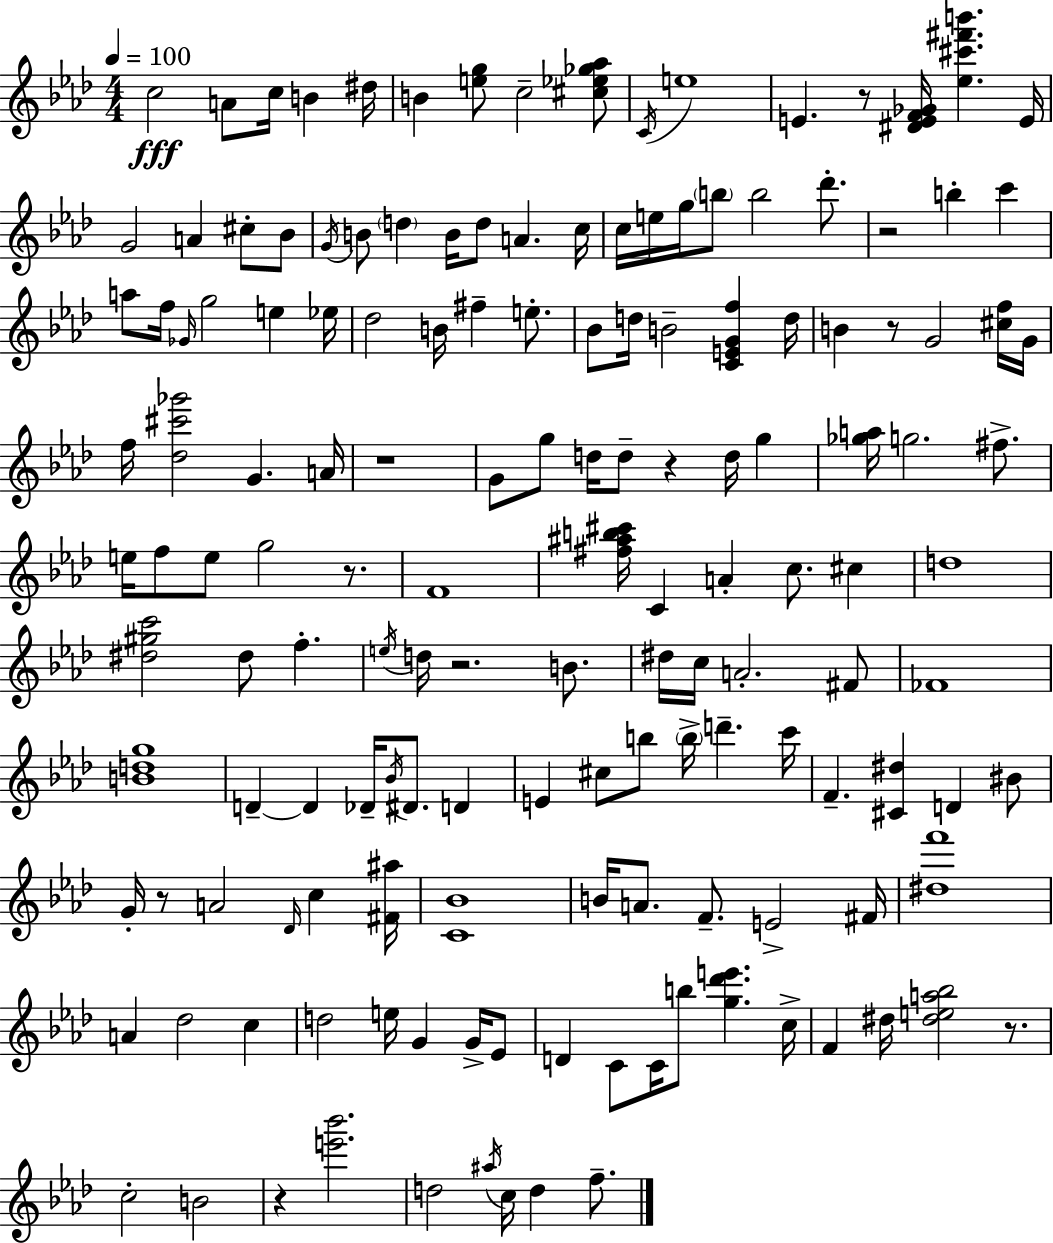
X:1
T:
M:4/4
L:1/8
Q:1/4=100
K:Fm
!fff!c4 =A c/2 =B2 ^d/2 | =B2 [=eg] !tenuto!c4 [^c_e_ga] | {/C/2} =e8 | =E3 z [^D=EF_G]/2 [_e^c'^f'=b']3 =E/2 |
G4 =A2 .^c B | {/G/2} =B =d2 =B/2 =d =A3 c/2 | c/2 =e/2 g/2 =b =b4 .d'3/2 | z4 .=b2 c'2 |
=a f/2 {_G/2} =g4 =e2 _e/2 | d4 =B/2 !tenuto!^f2 .=e3/2 | B =d/2 !tenuto!=B4 [C=EGf]2 =d/2 | =B2 z G4 [^cf]/2 G/2 |
f/2 [d^c'_g']4 =G3 =A/2 | z8 | G g =d/2 !tenuto!=d z2 =d/2 g2 | [_g=a]/2 =g6 !accent!^f3/2 |
=e/2 f =e g4 z3/2 | F8 | [^f^a=b^c']/2 =C2 .=A2 =c3/2 ^c2 | =d8 |
[^d^gc']4 ^d .f3 | {/=e/2} =d/2 z6 =B3/2 | ^d/2 c/2 .=A6 ^F | _F8 |
[=B=dg]8 | !tenuto!=D2- =D2 !tenuto!_D/2 {/B/2} ^D3/2 =D2 | =E2 ^c =b !accent!=b/2 !tenuto!=d'3 =c'/2 | !tenuto!F3 [^C^d]2 =D2 ^B |
.G/2 z =A4 {D/2} c2 [^F^a]/2 | [CB]8 | =B/2 =A3/2 !tenuto!F3/2 !accent!=E4 ^F/2 | [^df']8 |
=A2 d4 c2 | =d4 =e/2 G2 !accent!G/2 _E | =D2 C C/2 =b [g_d'=e']3 !accent!c/2 | F2 ^d/2 [^d=e=ab]4 z3/2 |
.c4 =B4 | z2 [=e'b']6 | =d4 {/^a/2} c/2 =d2 !tenuto!f3/2 |]